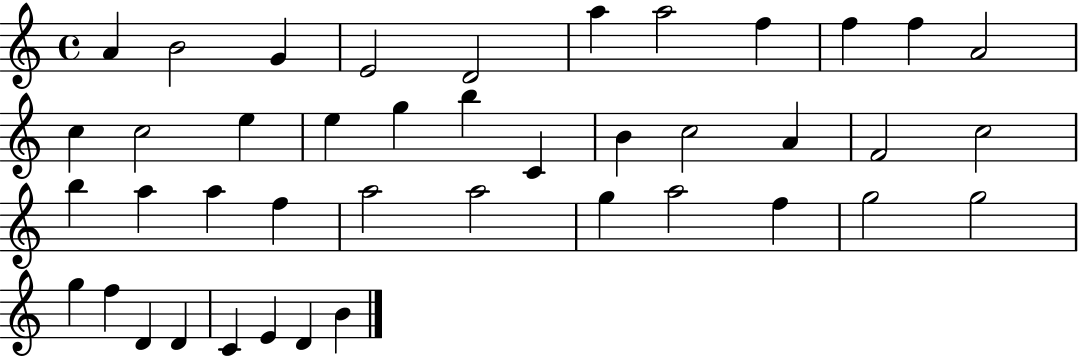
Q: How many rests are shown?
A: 0